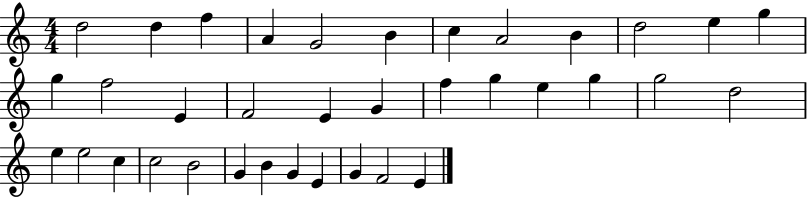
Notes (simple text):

D5/h D5/q F5/q A4/q G4/h B4/q C5/q A4/h B4/q D5/h E5/q G5/q G5/q F5/h E4/q F4/h E4/q G4/q F5/q G5/q E5/q G5/q G5/h D5/h E5/q E5/h C5/q C5/h B4/h G4/q B4/q G4/q E4/q G4/q F4/h E4/q